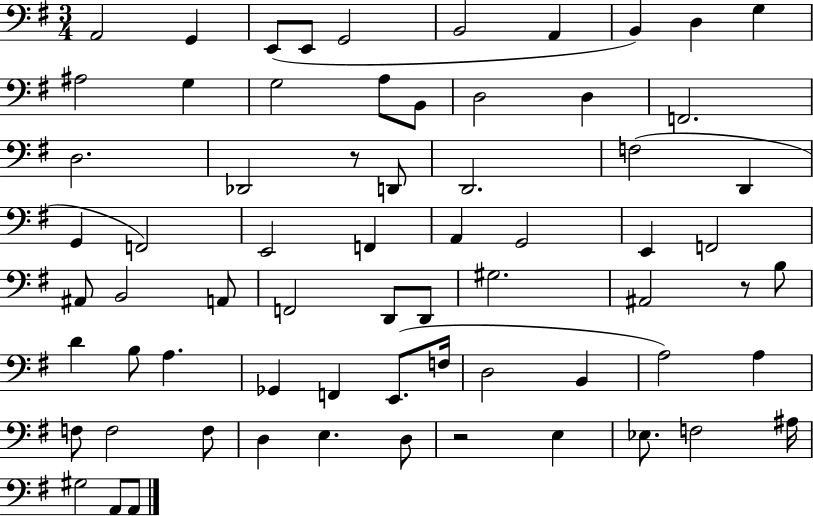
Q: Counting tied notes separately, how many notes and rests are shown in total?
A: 68